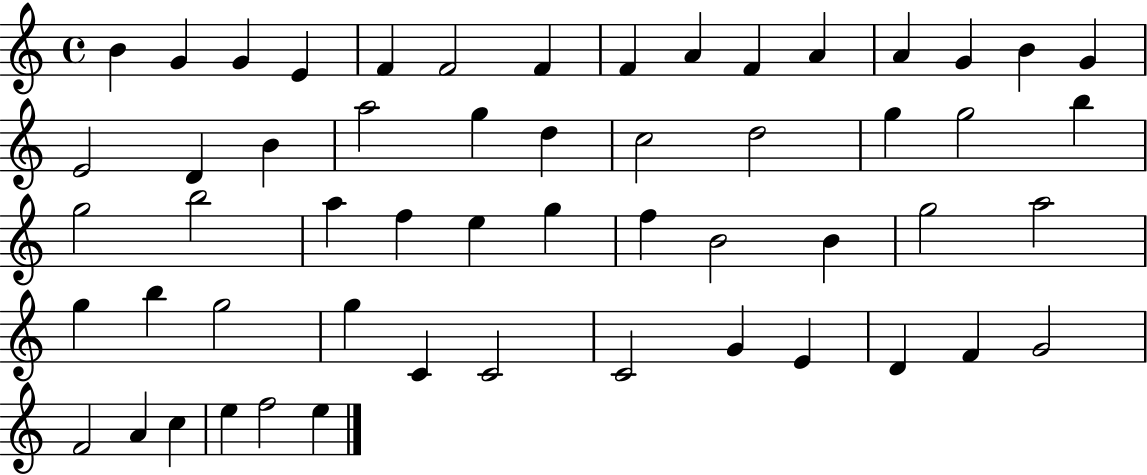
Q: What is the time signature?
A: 4/4